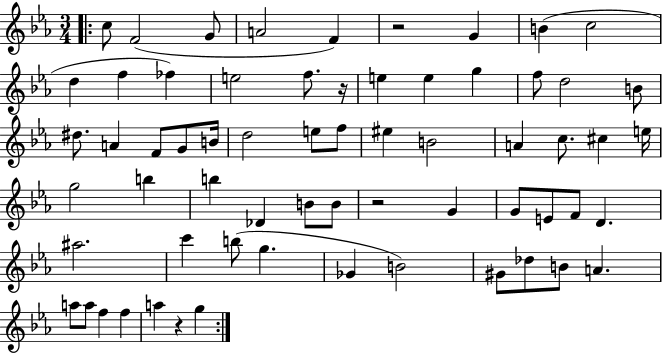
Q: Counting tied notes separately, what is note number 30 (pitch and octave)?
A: A4